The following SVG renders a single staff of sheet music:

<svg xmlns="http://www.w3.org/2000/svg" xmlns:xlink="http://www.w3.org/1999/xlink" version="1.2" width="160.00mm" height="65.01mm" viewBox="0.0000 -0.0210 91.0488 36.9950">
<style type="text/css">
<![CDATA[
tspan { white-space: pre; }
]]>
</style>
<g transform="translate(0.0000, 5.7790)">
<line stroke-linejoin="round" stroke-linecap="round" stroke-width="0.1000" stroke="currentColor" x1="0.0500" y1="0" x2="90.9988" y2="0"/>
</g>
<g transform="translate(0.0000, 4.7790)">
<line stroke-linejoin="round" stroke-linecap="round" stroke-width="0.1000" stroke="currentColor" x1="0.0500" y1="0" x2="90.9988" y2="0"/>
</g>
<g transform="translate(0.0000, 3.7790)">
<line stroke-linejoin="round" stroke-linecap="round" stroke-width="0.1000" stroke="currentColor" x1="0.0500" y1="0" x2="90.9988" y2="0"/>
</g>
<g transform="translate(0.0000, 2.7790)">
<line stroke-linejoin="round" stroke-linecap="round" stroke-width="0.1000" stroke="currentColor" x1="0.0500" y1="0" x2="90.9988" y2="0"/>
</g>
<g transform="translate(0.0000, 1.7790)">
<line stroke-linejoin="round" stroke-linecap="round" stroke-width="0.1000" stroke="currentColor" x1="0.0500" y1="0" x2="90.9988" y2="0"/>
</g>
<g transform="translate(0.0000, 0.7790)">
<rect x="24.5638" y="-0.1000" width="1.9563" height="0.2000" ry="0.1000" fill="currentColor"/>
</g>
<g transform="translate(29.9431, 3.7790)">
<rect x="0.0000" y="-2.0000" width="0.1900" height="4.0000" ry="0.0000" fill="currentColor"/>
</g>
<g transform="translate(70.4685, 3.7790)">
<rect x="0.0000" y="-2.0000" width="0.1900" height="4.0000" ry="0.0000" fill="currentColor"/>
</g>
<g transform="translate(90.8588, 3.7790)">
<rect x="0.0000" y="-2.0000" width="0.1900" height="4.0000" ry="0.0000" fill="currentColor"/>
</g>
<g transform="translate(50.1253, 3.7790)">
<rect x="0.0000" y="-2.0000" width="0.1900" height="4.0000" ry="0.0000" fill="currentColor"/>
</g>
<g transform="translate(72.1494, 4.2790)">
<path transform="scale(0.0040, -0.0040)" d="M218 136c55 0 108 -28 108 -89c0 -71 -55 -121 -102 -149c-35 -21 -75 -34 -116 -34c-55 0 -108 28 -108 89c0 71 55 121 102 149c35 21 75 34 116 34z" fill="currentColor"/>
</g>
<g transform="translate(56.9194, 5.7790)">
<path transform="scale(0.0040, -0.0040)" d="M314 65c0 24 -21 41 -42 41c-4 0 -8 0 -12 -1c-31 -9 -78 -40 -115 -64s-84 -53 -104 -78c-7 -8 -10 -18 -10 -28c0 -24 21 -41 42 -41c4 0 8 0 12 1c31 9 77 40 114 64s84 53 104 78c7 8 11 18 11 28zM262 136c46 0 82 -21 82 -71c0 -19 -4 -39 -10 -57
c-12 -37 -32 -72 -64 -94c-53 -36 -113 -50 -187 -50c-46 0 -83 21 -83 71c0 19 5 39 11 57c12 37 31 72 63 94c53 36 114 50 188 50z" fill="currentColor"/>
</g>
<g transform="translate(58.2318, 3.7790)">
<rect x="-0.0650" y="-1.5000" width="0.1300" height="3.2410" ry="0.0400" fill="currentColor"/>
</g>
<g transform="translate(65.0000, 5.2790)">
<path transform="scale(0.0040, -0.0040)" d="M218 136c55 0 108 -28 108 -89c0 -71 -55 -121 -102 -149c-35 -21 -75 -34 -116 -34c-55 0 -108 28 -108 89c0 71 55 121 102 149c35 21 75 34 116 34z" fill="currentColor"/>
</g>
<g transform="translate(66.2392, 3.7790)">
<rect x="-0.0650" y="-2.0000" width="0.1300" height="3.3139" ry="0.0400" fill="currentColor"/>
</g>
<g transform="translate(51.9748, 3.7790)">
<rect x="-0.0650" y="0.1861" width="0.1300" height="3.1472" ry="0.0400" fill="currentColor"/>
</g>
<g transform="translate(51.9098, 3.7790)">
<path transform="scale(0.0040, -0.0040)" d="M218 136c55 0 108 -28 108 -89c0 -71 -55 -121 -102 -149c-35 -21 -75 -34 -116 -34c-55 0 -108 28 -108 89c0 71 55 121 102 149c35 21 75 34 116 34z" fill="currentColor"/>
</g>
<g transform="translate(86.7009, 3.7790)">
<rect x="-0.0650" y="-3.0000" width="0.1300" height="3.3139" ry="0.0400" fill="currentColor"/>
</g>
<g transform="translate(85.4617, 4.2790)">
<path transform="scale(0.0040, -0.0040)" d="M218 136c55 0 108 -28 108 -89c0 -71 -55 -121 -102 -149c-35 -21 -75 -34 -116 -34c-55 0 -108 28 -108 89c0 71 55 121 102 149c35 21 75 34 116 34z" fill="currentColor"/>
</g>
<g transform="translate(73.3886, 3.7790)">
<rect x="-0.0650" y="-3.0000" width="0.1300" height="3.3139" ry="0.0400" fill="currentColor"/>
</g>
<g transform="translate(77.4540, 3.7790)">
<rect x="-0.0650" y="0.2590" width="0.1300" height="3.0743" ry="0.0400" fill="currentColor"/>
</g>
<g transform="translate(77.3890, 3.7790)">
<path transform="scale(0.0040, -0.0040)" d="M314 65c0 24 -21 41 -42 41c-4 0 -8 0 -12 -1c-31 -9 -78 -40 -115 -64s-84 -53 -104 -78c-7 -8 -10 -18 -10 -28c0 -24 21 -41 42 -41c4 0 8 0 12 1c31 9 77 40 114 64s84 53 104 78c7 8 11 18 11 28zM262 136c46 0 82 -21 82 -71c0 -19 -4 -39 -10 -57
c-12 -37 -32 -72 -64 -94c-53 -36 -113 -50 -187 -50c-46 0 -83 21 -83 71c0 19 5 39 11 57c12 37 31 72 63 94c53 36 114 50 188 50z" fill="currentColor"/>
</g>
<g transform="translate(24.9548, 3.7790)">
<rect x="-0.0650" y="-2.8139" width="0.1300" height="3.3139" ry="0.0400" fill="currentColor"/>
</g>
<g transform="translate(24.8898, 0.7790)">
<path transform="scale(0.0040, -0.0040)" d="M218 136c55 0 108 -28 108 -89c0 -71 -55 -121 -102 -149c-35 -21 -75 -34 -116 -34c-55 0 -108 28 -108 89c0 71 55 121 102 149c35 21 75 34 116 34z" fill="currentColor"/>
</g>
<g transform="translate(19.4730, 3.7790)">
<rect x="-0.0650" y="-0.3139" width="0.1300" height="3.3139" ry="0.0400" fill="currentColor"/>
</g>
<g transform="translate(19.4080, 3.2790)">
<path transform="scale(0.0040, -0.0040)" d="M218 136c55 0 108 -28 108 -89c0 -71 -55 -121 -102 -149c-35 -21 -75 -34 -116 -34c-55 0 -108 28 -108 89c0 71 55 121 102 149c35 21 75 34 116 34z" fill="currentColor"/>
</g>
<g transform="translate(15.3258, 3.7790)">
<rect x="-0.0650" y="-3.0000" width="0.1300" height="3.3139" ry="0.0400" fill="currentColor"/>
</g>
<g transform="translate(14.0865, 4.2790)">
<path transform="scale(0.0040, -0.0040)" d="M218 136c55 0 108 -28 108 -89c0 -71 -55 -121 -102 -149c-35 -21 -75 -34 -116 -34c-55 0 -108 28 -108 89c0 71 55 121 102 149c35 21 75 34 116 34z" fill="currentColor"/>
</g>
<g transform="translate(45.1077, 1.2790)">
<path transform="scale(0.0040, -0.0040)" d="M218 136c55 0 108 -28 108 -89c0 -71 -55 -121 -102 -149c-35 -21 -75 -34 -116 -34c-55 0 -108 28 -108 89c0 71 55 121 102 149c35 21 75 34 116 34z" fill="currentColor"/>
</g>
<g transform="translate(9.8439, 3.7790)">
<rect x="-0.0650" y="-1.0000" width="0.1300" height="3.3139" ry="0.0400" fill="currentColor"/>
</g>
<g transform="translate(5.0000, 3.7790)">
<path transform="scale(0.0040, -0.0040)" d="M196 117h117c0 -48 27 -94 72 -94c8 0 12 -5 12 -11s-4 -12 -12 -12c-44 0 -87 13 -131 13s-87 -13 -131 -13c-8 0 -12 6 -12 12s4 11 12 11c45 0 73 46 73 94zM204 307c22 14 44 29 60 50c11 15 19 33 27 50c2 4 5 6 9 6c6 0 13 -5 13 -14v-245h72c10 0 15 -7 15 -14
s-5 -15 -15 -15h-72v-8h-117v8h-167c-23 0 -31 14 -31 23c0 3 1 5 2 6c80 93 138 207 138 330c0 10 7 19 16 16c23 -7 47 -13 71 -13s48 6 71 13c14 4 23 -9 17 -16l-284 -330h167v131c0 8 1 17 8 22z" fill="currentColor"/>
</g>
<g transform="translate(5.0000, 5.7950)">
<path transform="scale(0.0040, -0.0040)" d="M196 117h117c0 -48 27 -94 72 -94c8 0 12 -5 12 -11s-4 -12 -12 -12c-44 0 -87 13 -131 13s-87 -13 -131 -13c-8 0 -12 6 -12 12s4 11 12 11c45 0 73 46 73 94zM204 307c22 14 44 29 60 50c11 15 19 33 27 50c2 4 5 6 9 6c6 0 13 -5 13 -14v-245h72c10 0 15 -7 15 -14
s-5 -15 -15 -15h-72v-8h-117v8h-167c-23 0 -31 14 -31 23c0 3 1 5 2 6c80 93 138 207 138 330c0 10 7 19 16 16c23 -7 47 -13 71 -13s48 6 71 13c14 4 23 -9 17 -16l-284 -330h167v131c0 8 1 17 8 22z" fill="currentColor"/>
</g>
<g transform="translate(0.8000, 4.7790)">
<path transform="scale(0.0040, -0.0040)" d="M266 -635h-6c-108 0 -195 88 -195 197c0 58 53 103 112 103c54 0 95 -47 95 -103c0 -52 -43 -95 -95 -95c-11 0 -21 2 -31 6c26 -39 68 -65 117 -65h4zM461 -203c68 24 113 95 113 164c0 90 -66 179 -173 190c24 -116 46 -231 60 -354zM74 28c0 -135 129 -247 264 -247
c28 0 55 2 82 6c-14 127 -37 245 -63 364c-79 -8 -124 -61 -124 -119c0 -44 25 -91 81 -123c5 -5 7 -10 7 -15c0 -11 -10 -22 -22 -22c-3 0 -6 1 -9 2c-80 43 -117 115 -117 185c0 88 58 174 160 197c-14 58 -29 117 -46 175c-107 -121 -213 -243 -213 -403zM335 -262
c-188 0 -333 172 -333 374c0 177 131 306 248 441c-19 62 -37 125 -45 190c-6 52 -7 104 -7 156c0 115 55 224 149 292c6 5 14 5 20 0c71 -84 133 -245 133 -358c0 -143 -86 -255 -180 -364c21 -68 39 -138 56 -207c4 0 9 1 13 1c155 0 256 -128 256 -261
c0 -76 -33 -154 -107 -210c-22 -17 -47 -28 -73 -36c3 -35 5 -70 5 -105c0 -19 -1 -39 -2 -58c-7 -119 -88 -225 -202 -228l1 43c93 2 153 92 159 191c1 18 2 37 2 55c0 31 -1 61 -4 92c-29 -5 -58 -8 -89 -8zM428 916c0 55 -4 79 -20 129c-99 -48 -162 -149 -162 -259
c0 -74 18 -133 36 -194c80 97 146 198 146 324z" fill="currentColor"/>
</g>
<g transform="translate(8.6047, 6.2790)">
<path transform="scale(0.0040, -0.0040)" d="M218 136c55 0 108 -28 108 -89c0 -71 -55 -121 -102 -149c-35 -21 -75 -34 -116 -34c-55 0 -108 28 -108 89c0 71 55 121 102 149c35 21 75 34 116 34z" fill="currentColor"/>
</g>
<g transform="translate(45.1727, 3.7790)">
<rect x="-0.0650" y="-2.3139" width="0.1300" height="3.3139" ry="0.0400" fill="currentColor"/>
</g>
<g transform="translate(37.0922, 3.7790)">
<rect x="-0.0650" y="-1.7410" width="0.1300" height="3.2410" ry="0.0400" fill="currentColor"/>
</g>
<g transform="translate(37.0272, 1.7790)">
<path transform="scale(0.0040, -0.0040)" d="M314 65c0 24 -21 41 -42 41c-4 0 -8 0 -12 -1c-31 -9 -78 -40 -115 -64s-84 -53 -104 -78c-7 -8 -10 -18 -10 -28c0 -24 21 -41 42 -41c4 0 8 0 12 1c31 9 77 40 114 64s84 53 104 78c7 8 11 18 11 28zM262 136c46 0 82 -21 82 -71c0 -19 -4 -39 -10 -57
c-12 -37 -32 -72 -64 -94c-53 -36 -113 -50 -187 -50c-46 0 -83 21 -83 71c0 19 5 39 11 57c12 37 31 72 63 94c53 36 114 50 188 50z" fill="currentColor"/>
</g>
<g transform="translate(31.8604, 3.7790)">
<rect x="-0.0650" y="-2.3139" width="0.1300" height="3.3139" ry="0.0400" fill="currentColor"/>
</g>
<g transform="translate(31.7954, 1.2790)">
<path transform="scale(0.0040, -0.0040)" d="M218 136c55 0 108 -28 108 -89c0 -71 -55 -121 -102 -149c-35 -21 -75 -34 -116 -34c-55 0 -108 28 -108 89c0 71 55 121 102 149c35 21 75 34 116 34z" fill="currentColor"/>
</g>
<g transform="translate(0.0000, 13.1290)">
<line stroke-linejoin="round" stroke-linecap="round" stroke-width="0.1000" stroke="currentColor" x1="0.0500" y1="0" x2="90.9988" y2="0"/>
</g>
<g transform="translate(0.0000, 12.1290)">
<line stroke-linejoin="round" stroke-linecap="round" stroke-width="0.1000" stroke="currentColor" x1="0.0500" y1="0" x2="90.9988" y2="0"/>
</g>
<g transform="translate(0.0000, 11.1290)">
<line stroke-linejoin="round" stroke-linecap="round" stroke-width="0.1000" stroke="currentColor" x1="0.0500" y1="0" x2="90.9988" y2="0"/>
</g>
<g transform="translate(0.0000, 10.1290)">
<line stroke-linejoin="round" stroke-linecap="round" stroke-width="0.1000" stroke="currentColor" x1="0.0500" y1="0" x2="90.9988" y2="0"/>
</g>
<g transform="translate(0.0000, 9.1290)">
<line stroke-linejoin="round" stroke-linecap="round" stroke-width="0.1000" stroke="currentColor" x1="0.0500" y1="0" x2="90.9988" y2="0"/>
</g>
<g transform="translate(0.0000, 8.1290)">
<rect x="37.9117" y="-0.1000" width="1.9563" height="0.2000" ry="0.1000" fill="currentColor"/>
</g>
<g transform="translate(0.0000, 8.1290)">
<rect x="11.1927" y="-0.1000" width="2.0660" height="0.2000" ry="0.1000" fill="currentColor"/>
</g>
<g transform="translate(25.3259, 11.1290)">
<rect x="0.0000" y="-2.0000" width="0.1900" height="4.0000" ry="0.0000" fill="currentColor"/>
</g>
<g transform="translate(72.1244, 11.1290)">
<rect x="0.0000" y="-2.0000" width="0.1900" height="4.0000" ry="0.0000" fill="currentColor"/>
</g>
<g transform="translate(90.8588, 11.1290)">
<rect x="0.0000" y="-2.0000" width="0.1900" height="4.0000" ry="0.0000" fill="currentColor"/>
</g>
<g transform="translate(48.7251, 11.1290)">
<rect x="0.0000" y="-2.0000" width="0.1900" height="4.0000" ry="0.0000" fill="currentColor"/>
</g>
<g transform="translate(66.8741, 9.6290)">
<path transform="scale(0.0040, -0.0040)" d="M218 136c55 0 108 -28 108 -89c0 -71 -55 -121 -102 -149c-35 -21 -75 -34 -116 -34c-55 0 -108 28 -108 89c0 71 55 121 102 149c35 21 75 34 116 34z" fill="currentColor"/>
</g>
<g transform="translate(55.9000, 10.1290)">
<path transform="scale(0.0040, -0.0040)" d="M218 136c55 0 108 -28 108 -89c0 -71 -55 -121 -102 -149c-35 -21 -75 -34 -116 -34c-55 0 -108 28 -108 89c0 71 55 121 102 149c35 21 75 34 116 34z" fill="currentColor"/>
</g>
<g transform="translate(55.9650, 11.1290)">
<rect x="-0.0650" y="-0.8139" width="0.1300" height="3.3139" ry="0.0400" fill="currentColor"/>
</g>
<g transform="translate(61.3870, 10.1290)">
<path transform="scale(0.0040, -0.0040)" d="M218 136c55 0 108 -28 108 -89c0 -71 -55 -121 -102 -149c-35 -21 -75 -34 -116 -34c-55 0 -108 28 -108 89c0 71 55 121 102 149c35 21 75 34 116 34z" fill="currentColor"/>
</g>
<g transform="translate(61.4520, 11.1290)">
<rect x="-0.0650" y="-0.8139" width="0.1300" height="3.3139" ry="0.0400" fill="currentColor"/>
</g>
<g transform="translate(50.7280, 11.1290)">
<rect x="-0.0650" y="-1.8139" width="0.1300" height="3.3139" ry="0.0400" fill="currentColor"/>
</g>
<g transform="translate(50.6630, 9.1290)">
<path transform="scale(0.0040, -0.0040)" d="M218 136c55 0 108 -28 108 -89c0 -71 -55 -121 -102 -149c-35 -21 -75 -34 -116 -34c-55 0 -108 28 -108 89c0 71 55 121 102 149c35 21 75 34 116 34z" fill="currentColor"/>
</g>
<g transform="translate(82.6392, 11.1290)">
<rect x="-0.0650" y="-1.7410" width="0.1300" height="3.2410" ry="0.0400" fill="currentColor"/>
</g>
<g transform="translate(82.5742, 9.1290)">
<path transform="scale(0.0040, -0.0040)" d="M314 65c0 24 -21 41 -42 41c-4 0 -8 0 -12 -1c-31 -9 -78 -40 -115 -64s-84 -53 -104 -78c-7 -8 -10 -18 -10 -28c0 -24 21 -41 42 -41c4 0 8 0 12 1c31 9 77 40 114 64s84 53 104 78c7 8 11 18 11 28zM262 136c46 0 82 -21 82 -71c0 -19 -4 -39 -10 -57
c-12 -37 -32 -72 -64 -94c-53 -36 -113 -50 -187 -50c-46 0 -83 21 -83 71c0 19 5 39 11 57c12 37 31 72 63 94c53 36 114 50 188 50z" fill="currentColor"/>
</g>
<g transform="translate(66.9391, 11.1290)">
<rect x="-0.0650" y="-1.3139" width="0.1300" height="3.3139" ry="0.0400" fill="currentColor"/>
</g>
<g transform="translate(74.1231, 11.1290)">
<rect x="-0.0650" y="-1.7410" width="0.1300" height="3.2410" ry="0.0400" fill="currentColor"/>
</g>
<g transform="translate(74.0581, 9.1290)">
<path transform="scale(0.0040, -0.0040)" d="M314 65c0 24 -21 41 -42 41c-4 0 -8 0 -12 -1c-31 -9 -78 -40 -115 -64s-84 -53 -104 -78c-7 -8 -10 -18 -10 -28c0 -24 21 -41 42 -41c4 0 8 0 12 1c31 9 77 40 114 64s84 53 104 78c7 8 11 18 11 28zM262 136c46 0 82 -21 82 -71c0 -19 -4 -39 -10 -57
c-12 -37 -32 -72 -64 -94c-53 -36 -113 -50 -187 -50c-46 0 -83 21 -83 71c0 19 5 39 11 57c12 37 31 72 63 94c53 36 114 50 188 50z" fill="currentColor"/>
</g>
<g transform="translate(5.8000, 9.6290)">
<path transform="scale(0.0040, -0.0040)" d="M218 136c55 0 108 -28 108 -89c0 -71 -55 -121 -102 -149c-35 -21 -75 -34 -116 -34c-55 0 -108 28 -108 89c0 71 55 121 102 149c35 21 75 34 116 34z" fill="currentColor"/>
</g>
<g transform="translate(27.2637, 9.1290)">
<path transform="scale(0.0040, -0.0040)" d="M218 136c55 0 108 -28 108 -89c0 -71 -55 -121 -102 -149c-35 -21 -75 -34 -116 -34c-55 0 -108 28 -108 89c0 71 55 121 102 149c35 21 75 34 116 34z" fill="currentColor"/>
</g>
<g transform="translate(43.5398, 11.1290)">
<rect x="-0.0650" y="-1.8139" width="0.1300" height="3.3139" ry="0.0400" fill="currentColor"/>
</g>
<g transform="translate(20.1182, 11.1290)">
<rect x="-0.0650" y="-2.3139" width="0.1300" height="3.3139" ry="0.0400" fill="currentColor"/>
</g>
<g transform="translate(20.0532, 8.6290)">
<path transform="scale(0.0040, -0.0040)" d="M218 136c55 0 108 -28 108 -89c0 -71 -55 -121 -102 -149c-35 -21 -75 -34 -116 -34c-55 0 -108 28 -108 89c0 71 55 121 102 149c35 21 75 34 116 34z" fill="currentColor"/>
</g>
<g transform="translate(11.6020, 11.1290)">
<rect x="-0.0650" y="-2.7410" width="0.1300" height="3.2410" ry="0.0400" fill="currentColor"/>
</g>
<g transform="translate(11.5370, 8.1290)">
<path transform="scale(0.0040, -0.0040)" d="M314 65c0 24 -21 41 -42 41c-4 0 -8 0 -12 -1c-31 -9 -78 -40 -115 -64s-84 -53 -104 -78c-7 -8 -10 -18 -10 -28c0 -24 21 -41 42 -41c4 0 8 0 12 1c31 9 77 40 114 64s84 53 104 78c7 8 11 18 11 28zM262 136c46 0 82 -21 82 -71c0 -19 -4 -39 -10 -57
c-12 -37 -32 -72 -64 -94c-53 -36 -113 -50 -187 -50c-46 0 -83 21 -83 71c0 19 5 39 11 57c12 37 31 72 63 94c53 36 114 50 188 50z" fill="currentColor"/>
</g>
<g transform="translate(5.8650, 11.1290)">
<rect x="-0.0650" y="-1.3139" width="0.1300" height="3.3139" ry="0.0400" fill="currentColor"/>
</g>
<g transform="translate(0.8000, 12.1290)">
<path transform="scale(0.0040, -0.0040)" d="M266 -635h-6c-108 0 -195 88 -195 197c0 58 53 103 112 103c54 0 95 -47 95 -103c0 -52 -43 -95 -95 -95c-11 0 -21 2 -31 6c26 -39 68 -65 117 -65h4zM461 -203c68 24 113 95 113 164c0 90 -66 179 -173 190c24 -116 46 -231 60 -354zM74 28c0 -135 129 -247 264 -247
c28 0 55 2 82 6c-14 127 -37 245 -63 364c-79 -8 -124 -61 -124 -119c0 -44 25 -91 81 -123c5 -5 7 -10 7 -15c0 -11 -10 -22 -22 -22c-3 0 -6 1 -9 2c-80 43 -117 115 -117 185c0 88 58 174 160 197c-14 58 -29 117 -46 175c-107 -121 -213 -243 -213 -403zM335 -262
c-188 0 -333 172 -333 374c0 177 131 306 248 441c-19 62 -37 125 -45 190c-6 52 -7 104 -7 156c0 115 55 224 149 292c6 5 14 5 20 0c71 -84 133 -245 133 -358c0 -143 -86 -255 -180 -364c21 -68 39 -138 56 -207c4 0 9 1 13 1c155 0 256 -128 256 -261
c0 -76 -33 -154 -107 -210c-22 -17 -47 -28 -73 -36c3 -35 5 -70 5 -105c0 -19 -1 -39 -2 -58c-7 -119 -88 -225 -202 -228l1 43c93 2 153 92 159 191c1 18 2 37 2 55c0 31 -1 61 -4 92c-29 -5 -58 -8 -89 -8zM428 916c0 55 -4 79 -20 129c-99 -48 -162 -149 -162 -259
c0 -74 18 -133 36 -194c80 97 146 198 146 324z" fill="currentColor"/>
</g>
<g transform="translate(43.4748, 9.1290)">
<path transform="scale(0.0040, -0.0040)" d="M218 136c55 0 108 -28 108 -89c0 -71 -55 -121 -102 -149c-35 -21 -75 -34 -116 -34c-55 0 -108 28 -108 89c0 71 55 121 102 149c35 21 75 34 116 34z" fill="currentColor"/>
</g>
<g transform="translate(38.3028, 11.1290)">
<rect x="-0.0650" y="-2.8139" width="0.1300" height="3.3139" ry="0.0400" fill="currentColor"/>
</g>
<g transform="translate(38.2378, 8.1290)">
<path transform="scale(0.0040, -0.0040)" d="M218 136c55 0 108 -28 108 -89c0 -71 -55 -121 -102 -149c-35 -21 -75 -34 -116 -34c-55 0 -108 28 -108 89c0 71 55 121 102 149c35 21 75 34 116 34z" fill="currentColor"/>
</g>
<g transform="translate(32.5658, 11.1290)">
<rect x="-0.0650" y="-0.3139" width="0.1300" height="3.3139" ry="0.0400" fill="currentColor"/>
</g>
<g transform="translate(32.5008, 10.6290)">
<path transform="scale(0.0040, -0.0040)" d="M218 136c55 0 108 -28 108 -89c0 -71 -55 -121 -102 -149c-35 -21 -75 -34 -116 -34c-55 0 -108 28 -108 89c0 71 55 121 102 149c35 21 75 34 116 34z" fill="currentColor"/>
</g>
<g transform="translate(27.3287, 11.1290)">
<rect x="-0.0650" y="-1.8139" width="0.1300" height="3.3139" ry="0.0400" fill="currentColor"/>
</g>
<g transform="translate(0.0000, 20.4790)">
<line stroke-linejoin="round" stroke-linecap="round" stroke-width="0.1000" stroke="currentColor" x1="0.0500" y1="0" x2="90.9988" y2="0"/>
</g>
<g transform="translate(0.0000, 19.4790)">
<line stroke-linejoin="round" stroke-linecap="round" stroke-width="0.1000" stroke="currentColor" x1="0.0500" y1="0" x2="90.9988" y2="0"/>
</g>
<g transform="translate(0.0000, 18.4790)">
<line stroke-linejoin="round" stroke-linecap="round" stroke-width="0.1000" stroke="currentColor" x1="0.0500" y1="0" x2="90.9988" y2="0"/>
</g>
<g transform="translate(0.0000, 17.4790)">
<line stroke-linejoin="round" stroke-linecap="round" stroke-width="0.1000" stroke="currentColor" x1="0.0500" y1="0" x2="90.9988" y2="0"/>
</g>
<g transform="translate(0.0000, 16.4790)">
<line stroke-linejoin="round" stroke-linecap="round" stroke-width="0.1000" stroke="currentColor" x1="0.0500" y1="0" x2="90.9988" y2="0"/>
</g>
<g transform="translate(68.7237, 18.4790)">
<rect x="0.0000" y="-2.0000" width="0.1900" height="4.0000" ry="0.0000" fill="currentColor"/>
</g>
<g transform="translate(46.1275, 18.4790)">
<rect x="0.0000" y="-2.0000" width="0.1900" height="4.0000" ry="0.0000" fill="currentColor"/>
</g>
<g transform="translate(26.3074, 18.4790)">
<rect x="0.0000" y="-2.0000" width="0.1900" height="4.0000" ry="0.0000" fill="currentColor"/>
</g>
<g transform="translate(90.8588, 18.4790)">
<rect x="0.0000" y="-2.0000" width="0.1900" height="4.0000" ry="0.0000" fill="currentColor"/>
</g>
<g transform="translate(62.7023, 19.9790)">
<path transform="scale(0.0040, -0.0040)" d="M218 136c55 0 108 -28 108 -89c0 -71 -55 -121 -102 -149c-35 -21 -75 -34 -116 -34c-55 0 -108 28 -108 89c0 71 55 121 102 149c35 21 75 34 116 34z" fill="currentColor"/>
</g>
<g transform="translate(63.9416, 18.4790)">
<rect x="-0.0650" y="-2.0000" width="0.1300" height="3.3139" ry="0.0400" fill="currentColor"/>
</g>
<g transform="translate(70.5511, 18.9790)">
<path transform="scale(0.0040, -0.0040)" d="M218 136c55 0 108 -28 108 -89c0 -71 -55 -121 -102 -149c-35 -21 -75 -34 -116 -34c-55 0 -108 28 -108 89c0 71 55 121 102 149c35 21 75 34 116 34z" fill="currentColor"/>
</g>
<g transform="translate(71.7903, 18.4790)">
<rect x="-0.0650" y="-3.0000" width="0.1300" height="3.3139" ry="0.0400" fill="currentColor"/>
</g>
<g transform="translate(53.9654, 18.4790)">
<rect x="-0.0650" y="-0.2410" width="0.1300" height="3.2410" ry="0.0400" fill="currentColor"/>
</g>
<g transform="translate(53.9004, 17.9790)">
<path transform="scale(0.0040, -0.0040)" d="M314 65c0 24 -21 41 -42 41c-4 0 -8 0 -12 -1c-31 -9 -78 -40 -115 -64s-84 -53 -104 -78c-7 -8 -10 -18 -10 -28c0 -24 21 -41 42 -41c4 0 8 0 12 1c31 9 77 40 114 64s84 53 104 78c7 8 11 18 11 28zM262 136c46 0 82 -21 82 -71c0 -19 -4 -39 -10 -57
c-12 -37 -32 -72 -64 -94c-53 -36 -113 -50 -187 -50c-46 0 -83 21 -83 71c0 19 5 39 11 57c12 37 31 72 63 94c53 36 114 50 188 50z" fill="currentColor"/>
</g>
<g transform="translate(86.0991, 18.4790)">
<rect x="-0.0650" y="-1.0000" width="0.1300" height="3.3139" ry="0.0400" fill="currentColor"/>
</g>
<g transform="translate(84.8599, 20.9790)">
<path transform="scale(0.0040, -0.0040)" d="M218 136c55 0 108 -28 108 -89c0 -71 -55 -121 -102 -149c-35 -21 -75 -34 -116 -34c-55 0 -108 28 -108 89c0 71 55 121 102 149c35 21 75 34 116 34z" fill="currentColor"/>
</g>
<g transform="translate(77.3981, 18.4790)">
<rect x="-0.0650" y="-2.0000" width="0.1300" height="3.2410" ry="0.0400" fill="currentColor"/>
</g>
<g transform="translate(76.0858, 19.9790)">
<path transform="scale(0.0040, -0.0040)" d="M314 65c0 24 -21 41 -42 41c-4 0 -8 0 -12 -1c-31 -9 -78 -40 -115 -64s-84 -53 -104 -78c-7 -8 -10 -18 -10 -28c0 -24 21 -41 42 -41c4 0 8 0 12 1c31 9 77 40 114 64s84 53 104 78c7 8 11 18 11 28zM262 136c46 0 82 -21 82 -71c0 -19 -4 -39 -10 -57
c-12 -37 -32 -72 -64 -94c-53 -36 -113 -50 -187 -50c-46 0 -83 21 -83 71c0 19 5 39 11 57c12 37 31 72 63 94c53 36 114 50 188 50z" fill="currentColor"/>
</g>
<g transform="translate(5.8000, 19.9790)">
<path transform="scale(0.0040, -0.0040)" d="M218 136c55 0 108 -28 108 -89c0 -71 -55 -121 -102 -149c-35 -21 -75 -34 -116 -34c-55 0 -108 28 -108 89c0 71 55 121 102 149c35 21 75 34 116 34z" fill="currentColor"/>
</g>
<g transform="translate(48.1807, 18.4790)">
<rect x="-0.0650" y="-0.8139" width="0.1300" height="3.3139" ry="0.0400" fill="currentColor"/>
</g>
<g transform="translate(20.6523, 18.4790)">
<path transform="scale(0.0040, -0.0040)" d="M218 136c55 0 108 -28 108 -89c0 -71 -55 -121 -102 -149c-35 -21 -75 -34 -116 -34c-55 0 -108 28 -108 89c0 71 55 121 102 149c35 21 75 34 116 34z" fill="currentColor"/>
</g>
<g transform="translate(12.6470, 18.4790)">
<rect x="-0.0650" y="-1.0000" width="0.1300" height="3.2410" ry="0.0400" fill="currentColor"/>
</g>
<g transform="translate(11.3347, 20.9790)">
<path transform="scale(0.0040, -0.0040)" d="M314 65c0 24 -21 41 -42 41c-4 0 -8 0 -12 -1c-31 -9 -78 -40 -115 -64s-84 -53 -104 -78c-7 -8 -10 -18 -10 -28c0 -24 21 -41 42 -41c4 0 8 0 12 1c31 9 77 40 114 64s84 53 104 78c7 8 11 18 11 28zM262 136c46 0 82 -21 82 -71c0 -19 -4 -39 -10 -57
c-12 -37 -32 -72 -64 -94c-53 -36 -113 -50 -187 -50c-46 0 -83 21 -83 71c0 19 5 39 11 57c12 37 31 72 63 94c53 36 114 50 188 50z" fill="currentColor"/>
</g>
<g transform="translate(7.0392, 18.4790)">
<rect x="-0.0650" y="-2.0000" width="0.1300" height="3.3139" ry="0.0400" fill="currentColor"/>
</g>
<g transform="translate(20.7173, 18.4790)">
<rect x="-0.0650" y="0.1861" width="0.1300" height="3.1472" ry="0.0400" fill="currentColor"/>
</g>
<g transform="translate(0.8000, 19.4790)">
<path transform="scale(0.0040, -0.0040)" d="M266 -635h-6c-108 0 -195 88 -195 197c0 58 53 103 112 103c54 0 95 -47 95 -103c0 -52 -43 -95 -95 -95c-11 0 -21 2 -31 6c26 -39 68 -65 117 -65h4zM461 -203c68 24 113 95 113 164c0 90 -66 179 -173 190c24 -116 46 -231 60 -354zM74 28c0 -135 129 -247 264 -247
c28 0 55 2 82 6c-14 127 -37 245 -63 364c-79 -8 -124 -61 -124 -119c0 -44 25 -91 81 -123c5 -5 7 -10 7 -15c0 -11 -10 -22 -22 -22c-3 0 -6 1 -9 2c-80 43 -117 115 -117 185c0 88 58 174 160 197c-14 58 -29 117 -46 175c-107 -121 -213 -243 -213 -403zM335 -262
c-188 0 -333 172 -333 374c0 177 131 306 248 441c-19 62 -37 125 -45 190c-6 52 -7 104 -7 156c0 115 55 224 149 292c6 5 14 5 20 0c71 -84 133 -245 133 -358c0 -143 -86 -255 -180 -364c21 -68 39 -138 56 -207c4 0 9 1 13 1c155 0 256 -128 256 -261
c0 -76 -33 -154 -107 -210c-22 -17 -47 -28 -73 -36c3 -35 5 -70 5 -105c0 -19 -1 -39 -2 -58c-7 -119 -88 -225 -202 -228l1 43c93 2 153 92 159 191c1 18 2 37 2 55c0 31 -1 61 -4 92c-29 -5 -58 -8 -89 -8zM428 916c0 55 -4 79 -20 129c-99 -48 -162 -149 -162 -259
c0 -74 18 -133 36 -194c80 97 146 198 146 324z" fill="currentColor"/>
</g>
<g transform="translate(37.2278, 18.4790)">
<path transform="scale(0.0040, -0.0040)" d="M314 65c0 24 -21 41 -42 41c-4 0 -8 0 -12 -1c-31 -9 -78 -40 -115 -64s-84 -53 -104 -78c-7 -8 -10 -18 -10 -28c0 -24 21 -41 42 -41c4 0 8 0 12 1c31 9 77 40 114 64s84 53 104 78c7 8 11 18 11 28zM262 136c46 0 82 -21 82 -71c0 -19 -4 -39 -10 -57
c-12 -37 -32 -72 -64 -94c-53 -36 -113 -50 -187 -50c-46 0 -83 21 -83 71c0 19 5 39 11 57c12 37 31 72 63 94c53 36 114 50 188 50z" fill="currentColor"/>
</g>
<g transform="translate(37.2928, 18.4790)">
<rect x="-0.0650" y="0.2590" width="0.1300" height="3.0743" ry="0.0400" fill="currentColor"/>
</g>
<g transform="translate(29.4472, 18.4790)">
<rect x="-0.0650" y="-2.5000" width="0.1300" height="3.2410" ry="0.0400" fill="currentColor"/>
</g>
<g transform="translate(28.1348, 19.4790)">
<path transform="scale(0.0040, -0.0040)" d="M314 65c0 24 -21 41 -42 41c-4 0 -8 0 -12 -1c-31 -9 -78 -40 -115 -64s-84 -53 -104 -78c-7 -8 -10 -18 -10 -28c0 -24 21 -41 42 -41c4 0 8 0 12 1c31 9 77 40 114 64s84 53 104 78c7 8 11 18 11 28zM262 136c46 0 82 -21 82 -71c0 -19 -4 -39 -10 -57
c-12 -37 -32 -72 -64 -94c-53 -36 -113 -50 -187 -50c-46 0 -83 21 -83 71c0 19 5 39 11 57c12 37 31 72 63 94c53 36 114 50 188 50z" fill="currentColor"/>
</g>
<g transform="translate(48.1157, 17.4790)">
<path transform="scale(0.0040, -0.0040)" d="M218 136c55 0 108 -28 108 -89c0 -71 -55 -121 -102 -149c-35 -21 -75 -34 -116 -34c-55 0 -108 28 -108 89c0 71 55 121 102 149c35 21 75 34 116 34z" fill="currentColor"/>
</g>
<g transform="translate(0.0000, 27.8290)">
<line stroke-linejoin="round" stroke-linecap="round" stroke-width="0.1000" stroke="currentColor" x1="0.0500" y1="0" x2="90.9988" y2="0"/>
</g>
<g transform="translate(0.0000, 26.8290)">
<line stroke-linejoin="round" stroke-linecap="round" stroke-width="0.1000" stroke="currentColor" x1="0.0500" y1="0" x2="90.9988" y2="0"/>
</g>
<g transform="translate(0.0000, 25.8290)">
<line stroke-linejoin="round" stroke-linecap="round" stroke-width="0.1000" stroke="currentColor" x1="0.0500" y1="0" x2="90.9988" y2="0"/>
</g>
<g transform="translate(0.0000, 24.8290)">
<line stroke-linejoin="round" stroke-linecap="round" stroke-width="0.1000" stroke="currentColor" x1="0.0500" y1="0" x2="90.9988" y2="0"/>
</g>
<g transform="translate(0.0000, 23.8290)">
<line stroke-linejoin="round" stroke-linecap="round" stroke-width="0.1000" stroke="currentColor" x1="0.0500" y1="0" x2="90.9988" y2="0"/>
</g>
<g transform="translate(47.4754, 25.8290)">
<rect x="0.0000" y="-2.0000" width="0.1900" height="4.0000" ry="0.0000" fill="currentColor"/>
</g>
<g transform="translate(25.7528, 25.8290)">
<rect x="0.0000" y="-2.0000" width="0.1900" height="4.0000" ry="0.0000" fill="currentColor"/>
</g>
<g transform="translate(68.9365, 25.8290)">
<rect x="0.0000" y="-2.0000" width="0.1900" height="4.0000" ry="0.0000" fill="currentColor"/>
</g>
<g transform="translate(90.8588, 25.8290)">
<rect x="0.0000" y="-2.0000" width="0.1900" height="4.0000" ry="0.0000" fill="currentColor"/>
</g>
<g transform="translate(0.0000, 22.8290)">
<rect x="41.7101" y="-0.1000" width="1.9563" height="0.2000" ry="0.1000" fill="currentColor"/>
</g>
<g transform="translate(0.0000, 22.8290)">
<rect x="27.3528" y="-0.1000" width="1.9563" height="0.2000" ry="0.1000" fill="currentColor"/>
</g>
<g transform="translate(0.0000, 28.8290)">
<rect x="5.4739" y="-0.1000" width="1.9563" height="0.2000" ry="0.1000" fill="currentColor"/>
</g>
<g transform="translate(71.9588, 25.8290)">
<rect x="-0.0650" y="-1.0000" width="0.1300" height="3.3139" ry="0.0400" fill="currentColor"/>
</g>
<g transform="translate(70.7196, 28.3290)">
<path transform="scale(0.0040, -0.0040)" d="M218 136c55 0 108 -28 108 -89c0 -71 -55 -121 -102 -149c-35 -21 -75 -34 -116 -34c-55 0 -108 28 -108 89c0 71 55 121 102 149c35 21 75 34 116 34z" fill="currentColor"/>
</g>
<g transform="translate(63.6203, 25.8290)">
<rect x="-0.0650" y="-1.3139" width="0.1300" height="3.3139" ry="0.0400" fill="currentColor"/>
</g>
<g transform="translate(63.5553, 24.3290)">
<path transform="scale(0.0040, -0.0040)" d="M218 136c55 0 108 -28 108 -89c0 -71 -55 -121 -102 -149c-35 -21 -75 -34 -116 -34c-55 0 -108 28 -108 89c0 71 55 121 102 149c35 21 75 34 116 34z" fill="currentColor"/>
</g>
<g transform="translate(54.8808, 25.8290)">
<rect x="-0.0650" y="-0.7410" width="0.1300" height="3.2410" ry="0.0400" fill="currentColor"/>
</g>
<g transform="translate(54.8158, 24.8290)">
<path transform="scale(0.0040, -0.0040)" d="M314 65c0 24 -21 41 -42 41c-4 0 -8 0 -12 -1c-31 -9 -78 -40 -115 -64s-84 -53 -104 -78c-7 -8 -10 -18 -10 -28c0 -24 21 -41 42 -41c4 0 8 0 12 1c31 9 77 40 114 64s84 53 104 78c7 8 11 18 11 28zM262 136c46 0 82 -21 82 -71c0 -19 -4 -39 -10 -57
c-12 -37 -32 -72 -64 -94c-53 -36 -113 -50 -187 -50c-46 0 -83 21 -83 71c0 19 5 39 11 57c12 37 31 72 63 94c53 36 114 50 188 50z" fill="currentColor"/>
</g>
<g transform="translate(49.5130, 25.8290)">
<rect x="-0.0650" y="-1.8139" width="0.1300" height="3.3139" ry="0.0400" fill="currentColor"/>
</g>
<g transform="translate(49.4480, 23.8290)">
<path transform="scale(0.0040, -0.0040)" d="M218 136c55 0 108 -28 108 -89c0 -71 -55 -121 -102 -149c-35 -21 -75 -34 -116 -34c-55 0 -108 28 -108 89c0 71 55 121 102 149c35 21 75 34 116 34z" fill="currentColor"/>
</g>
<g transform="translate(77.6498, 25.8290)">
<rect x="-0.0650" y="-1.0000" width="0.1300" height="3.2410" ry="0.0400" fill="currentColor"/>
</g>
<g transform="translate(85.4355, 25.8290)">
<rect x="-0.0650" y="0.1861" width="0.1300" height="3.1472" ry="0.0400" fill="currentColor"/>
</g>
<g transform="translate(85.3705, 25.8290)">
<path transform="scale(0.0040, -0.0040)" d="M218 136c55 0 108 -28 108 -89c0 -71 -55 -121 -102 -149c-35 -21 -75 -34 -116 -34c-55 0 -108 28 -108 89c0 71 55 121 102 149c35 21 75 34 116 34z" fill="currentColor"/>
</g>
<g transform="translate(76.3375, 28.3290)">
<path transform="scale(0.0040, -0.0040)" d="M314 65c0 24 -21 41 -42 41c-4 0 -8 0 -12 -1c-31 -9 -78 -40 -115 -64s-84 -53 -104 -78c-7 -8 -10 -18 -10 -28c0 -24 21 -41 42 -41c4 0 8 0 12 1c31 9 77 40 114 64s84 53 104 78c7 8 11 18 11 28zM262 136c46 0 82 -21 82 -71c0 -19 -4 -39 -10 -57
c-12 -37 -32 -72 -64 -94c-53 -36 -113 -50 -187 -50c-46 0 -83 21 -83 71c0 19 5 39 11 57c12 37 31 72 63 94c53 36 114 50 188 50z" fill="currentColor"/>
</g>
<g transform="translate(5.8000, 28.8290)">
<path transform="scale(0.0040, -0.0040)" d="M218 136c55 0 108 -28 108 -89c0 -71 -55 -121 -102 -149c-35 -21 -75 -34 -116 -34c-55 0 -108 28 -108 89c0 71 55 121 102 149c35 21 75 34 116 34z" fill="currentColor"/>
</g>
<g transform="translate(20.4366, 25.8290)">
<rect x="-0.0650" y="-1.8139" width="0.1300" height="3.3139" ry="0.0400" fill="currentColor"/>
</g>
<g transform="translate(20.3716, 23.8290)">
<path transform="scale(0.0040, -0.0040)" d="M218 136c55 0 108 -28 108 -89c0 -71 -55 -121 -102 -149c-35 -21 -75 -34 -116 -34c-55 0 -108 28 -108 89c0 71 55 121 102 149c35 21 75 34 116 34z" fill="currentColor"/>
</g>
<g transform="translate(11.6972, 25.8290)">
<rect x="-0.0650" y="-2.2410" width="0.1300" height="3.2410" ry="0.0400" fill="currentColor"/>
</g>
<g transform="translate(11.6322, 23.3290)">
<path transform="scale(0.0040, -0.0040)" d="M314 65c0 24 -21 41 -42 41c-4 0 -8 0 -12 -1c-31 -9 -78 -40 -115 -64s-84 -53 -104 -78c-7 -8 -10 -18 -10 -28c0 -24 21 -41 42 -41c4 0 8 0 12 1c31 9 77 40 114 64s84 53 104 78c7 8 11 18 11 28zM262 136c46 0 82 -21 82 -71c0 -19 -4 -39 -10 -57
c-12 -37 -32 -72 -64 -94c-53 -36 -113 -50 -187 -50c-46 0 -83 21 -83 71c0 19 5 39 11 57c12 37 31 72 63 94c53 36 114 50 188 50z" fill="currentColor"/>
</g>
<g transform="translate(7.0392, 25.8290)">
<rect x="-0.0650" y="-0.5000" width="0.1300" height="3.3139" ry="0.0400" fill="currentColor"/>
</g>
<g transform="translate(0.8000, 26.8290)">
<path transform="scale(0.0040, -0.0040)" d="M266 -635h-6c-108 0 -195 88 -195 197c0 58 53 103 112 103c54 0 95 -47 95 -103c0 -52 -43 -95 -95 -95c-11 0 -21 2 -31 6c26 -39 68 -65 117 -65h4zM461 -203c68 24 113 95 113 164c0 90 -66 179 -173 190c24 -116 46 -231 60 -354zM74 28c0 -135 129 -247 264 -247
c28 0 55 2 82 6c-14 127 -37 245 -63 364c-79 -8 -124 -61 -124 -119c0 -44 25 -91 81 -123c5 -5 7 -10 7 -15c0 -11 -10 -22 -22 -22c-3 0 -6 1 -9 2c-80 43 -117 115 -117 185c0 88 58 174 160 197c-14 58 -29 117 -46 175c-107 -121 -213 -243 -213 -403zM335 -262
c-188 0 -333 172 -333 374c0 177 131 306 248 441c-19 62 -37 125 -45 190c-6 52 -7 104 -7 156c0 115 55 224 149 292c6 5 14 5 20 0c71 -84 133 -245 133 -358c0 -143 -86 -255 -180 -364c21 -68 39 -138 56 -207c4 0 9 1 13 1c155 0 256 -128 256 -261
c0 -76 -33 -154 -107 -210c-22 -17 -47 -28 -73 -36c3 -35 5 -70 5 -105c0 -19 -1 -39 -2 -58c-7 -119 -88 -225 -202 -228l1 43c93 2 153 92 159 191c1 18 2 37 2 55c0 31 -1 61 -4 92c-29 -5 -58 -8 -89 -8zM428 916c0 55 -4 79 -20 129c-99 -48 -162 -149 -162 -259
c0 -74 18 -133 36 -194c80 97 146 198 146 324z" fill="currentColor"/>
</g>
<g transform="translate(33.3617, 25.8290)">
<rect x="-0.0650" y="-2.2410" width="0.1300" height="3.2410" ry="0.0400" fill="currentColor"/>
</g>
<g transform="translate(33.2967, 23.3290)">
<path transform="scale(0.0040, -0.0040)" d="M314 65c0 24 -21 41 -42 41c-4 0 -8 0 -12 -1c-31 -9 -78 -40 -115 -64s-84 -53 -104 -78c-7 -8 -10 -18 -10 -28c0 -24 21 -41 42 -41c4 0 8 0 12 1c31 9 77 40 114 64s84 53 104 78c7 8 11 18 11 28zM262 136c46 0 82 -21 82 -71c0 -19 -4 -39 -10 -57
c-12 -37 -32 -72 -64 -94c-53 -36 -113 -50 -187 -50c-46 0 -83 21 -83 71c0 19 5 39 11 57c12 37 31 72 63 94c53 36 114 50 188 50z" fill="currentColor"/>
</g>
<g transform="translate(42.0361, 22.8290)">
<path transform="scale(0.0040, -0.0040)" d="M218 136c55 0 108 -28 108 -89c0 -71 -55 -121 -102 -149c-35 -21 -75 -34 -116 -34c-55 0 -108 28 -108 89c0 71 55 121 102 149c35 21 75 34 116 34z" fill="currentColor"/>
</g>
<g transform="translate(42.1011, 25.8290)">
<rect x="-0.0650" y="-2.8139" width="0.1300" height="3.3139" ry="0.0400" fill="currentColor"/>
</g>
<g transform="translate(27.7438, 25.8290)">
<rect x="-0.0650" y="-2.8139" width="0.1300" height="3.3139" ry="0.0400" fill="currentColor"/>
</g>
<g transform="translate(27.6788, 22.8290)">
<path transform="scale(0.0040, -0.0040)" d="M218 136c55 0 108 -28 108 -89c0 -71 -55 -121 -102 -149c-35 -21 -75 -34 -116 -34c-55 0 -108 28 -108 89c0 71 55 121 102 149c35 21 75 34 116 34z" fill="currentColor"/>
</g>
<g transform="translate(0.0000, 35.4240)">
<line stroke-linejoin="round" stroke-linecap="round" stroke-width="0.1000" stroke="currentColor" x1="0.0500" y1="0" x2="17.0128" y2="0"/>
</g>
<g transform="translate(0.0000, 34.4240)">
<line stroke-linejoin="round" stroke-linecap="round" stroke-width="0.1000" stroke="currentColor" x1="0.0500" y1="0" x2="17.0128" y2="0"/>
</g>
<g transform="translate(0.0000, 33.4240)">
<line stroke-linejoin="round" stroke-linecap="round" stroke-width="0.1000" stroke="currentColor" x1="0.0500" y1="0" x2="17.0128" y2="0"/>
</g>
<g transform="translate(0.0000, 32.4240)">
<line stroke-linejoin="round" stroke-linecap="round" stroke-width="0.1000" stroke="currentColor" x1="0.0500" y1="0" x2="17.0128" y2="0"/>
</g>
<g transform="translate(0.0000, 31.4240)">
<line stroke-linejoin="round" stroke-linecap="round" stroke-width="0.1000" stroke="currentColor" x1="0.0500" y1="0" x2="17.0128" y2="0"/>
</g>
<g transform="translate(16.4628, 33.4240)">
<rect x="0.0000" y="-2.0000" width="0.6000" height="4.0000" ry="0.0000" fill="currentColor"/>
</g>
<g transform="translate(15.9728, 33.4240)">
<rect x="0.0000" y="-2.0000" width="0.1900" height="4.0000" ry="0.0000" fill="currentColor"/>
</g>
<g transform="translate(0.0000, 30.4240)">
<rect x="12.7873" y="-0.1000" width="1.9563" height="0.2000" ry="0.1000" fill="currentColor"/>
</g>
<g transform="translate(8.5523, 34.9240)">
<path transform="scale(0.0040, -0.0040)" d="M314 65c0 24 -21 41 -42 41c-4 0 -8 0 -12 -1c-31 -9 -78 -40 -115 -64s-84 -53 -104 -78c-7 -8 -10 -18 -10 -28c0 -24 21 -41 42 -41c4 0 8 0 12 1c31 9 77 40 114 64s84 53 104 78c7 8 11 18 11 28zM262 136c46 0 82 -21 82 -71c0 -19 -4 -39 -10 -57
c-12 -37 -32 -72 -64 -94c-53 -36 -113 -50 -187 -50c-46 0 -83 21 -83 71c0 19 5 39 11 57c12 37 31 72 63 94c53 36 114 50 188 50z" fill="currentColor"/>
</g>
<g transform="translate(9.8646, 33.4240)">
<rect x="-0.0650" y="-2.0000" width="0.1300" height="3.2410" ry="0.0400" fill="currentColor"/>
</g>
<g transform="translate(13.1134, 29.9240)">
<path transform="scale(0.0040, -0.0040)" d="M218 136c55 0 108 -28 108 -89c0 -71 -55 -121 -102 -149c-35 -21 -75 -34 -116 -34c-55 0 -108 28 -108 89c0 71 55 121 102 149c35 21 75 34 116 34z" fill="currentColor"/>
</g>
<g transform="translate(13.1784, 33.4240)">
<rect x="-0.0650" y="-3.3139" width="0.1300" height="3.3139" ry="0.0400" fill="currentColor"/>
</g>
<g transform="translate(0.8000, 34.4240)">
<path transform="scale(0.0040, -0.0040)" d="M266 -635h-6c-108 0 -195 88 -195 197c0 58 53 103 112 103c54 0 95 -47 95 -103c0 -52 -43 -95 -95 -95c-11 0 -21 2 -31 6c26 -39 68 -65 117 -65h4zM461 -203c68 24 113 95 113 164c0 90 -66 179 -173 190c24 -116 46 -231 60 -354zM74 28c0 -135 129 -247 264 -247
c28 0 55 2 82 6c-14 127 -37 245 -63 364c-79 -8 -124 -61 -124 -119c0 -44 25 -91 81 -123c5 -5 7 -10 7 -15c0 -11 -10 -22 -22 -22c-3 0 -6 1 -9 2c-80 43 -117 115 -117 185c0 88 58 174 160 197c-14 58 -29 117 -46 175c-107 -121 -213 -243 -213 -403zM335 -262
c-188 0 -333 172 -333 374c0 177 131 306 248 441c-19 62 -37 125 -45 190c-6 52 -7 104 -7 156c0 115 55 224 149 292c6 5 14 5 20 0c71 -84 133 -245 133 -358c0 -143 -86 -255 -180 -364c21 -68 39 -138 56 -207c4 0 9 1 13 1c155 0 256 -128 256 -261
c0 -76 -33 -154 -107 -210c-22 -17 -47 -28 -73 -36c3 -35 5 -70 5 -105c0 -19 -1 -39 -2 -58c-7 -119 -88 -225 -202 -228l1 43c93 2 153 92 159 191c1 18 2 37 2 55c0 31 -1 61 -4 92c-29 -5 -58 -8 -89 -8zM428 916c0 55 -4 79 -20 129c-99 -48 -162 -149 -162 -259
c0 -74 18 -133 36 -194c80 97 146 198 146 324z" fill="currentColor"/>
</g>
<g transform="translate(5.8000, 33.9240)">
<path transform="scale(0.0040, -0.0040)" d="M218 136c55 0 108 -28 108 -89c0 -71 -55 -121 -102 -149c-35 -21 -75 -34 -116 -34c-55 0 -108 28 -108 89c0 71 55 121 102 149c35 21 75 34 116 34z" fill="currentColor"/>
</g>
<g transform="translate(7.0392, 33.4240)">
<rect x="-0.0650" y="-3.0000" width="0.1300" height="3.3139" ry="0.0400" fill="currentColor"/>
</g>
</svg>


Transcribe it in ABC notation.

X:1
T:
M:4/4
L:1/8
K:C
D2 A2 c2 a2 | g2 f4 g2 | B2 E4 F2 | A2 B4 A2 |
e2 a4 g2 | f2 c2 a2 f2 | f2 d2 d2 e2 | f4 f4 |
F2 D4 B2 | G4 B4 | d2 c4 F2 | A2 F4 D2 |
C2 g4 f2 | a2 g4 a2 | f2 d4 e2 | D2 D4 B2 |
A2 F4 b2 |]